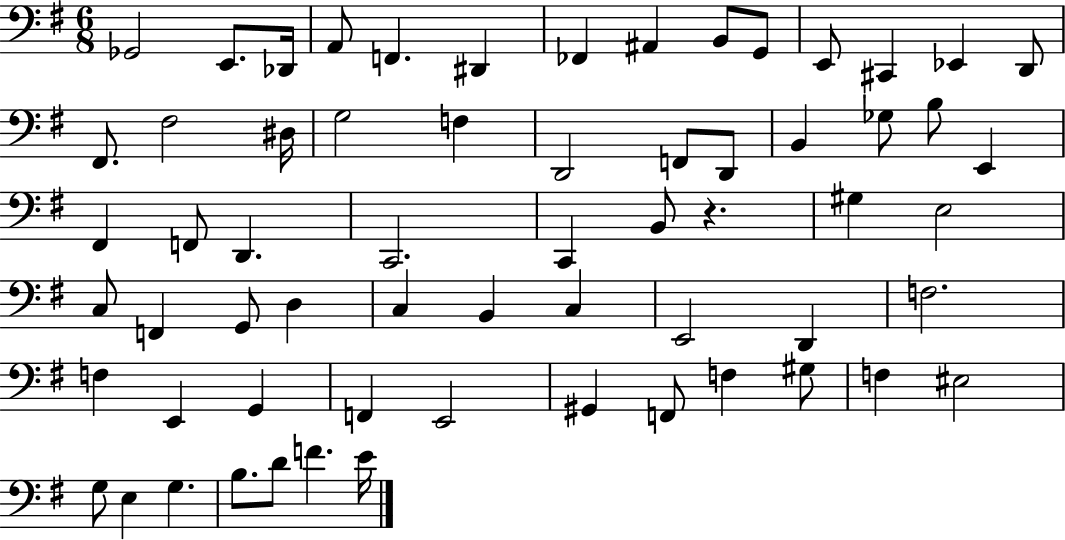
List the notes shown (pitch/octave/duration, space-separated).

Gb2/h E2/e. Db2/s A2/e F2/q. D#2/q Fb2/q A#2/q B2/e G2/e E2/e C#2/q Eb2/q D2/e F#2/e. F#3/h D#3/s G3/h F3/q D2/h F2/e D2/e B2/q Gb3/e B3/e E2/q F#2/q F2/e D2/q. C2/h. C2/q B2/e R/q. G#3/q E3/h C3/e F2/q G2/e D3/q C3/q B2/q C3/q E2/h D2/q F3/h. F3/q E2/q G2/q F2/q E2/h G#2/q F2/e F3/q G#3/e F3/q E#3/h G3/e E3/q G3/q. B3/e. D4/e F4/q. E4/s